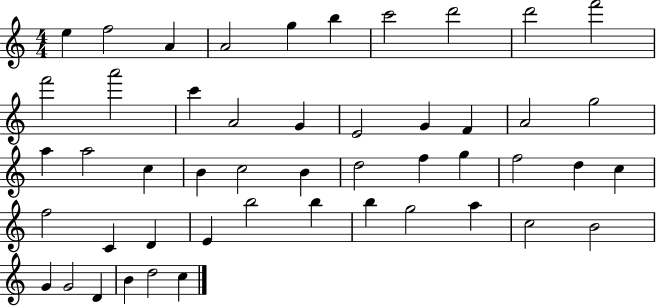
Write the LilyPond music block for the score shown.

{
  \clef treble
  \numericTimeSignature
  \time 4/4
  \key c \major
  e''4 f''2 a'4 | a'2 g''4 b''4 | c'''2 d'''2 | d'''2 f'''2 | \break f'''2 a'''2 | c'''4 a'2 g'4 | e'2 g'4 f'4 | a'2 g''2 | \break a''4 a''2 c''4 | b'4 c''2 b'4 | d''2 f''4 g''4 | f''2 d''4 c''4 | \break f''2 c'4 d'4 | e'4 b''2 b''4 | b''4 g''2 a''4 | c''2 b'2 | \break g'4 g'2 d'4 | b'4 d''2 c''4 | \bar "|."
}